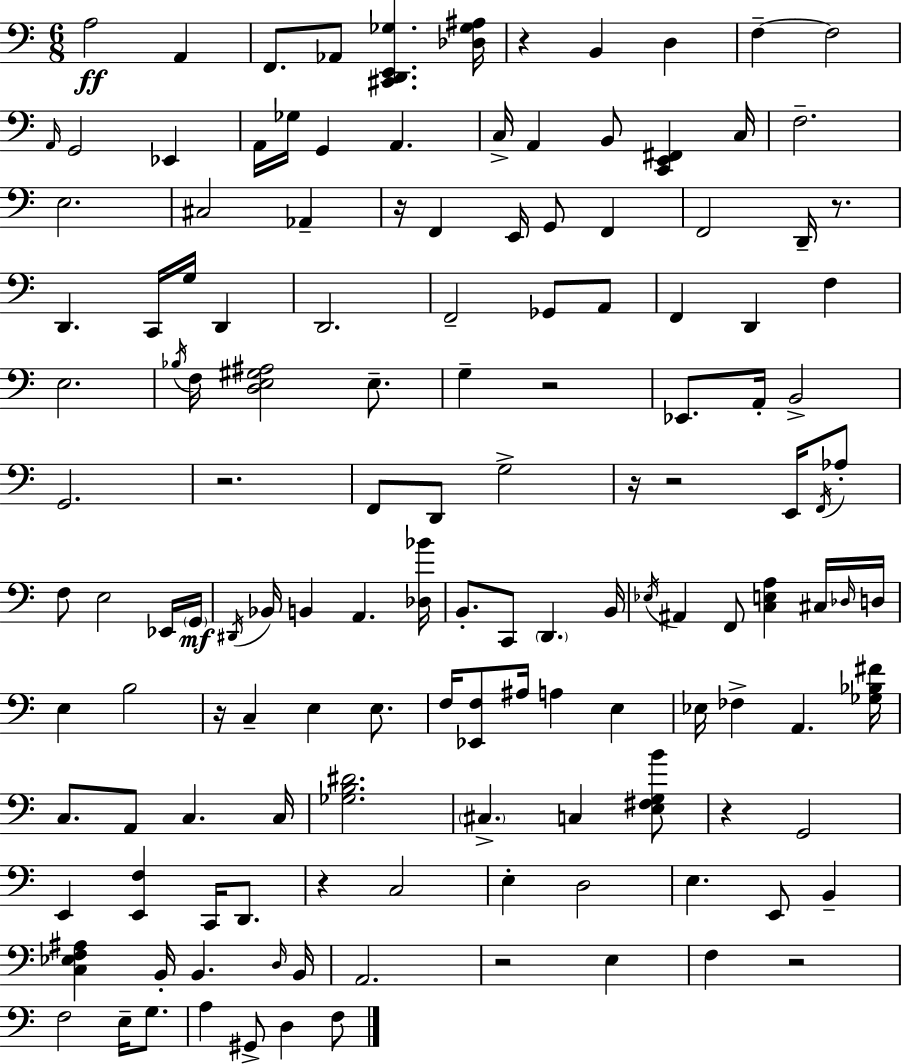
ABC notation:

X:1
T:
M:6/8
L:1/8
K:C clef=bass
!ff!A,4 A,,2 | F,,3/2 _A,, [^C,,D,,E,,_G,]3 [_D,_G,^A,]/2 | z2 B,,2 D,2 | !tenuto!F,2- F,4 |
{A,,/2} G,,4 _E,,2 | A,,/2 _G,/2 =G,,2 A,,3 | !accent!C,/2 A,,2 B,, [C,,E,,^F,,]2 C,/2 | !tenuto!F,6 |
E,6 | ^C,4 !tenuto!_A,,2 | z/2 F,,2 E,,/2 G,, F,,2 | F,,4 !tenuto!D,,/2 z3/2 |
D,,3 C,,/2 G,/2 D,,2 | D,,6 | !tenuto!F,,4 _G,, A,, | F,,2 D,,2 F,2 |
E,6 | {/_B,/2} F,/2 [D,E,^G,^A,]4 !tenuto!E,3/2 | !tenuto!G,2 z4 | _E,,3/2 .A,,/2 !accent!B,,4 |
G,,6 | z6 | F,, D,, !accent!G,4 | z/2 z4 E,,/2 {/F,,/2} ._A, |
F, E,4 _E,,/2 !mf!G,,/2 | {/^D,,/2} _B,,/2 =B,,2 A,,3 [_D,_B]/2 | .B,,3/2 C,, D,,3 B,,/2 | {/_E,/2} ^A,,2 F,, [C,=E,=A,]2 ^C,/2 {_D,/2} =D,/2 |
E,2 B,4 | z/2 !tenuto!C,2 E,2 E,3/2 | F,/2 [_E,,F,] ^A,/2 =A,2 =E,2 | _E,/2 !accent!_F,2 A,,3 [_G,_B,^F]/2 |
C,3/2 A,, C,3 C,/2 | [_G,B,^D]6 | !accent!^C,3 =C,2 [E,^F,G,B] | z2 G,,4 |
E,,2 [E,,F,]2 C,,/2 D,,3/2 | z2 C,4 | .E,2 D,4 | E,3 E,, !tenuto!B,,2 |
[C,_E,F,^A,]2 .B,,/2 B,,3 {D,/2} B,,/2 | A,,6 | z4 E,2 | F,2 z4 |
F,4 !tenuto!E,/2 G,3/2 | A,2 !accent!^G,, D,2 F, |]